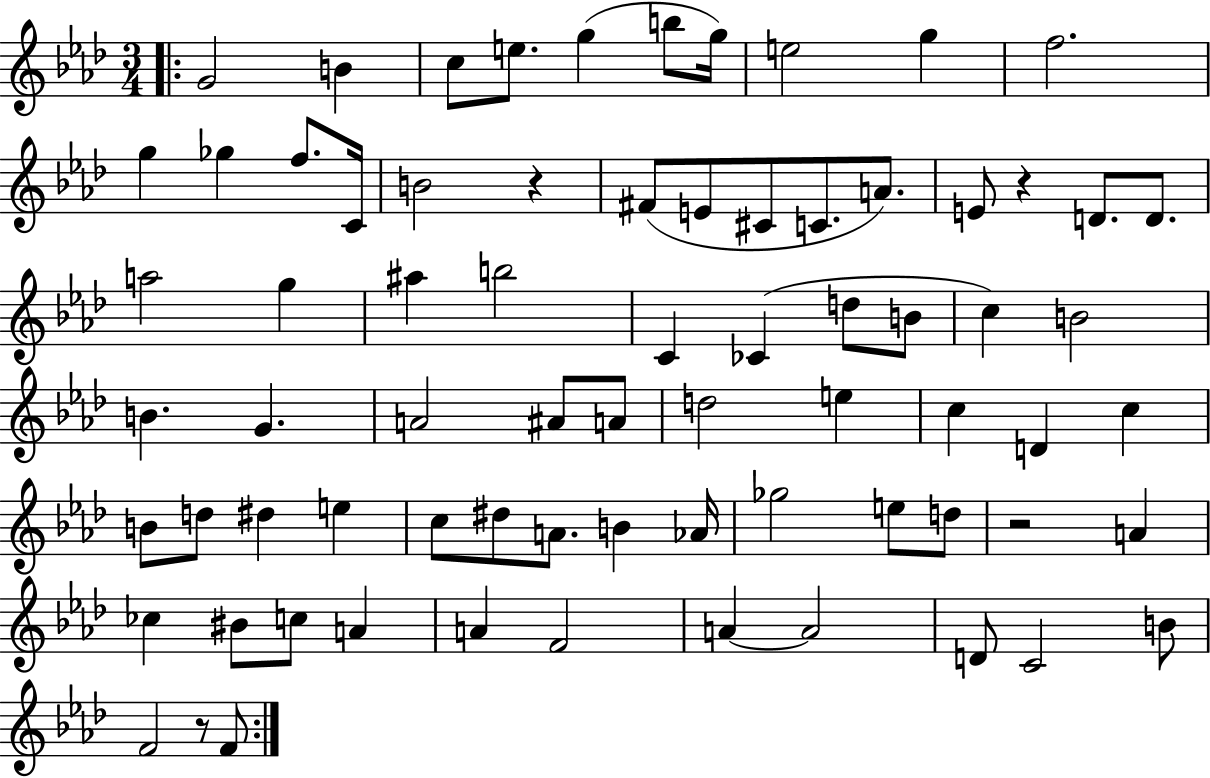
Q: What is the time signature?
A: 3/4